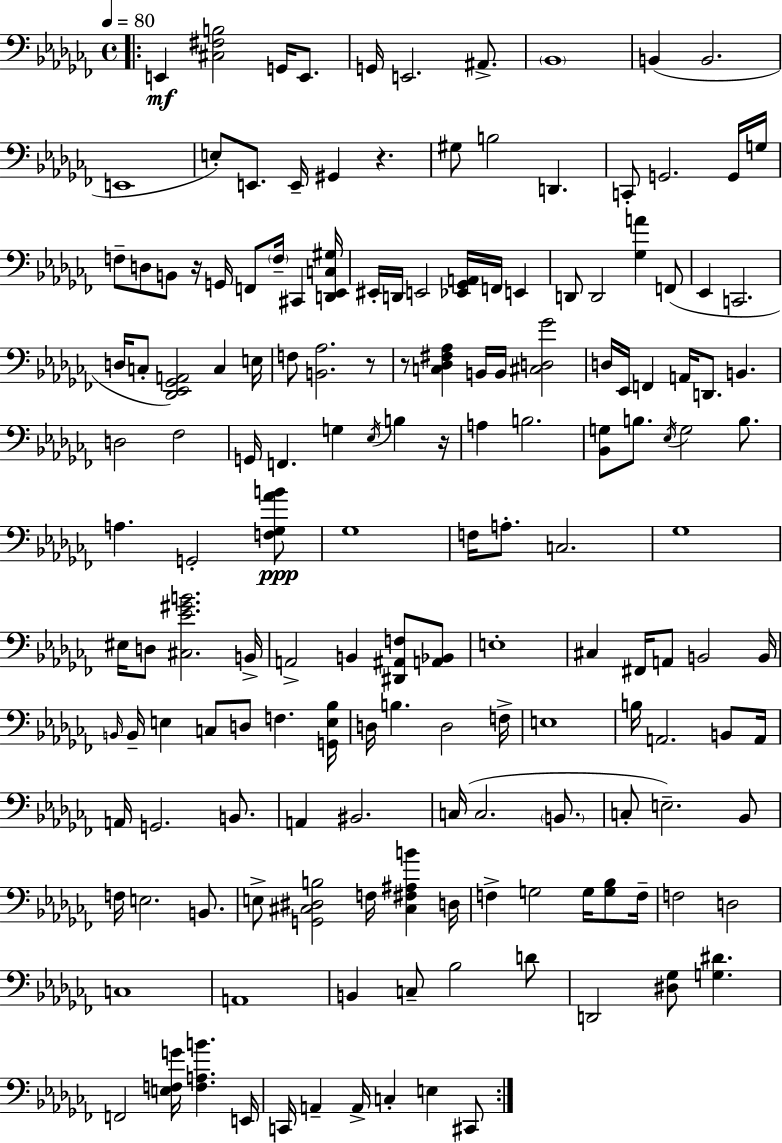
E2/q [C#3,F#3,B3]/h G2/s E2/e. G2/s E2/h. A#2/e. Bb2/w B2/q B2/h. E2/w E3/e E2/e. E2/s G#2/q R/q. G#3/e B3/h D2/q. C2/e G2/h. G2/s G3/s F3/e D3/e B2/e R/s G2/s F2/e F3/s C#2/q [D2,Eb2,C3,G#3]/s E#2/s D2/s E2/h [Eb2,Gb2,A2]/s F2/s E2/q D2/e D2/h [Gb3,A4]/q F2/e Eb2/q C2/h. D3/s C3/e [Db2,Eb2,Gb2,A2]/h C3/q E3/s F3/e [B2,Ab3]/h. R/e R/e [C3,Db3,F#3,Ab3]/q B2/s B2/s [C#3,D3,Gb4]/h D3/s Eb2/s F2/q A2/s D2/e. B2/q. D3/h Fb3/h G2/s F2/q. G3/q {Eb3/s} B3/q R/s A3/q B3/h. [Bb2,G3]/e B3/e. {Eb3/s} G3/h B3/e. A3/q. G2/h [F3,Gb3,Ab4,B4]/e Gb3/w F3/s A3/e. C3/h. Gb3/w E#3/s D3/e [C#3,Eb4,G#4,B4]/h. B2/s A2/h B2/q [D#2,A#2,F3]/e [A2,Bb2]/e E3/w C#3/q F#2/s A2/e B2/h B2/s {B2/s} B2/s E3/q C3/e D3/e F3/q. [G2,E3,Bb3]/s D3/s B3/q. D3/h F3/s E3/w B3/s A2/h. B2/e A2/s A2/s G2/h. B2/e. A2/q B#2/h. C3/s C3/h. B2/e. C3/e E3/h. Bb2/e F3/s E3/h. B2/e. E3/e [G2,C#3,D#3,B3]/h F3/s [C#3,F#3,A#3,B4]/q D3/s F3/q G3/h G3/s [G3,Bb3]/e F3/s F3/h D3/h C3/w A2/w B2/q C3/e Bb3/h D4/e D2/h [D#3,Gb3]/e [G3,D#4]/q. F2/h [E3,F3,G4]/s [F3,A3,B4]/q. E2/s C2/s A2/q A2/s C3/q E3/q C#2/e